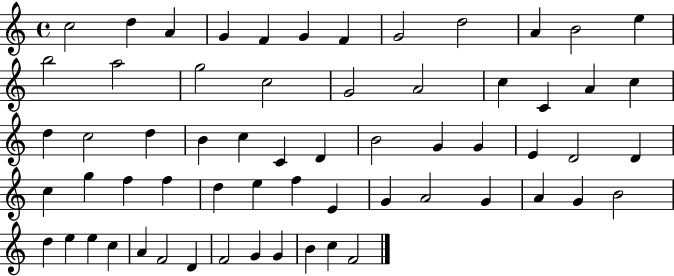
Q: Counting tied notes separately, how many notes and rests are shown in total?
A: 62